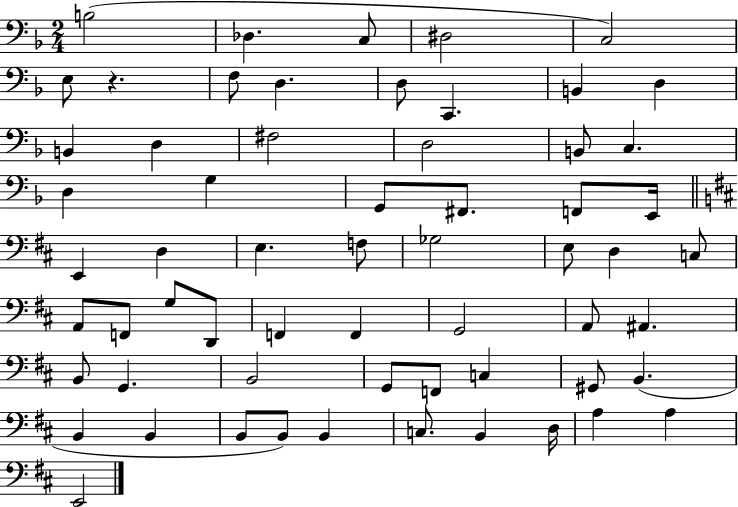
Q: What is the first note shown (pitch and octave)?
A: B3